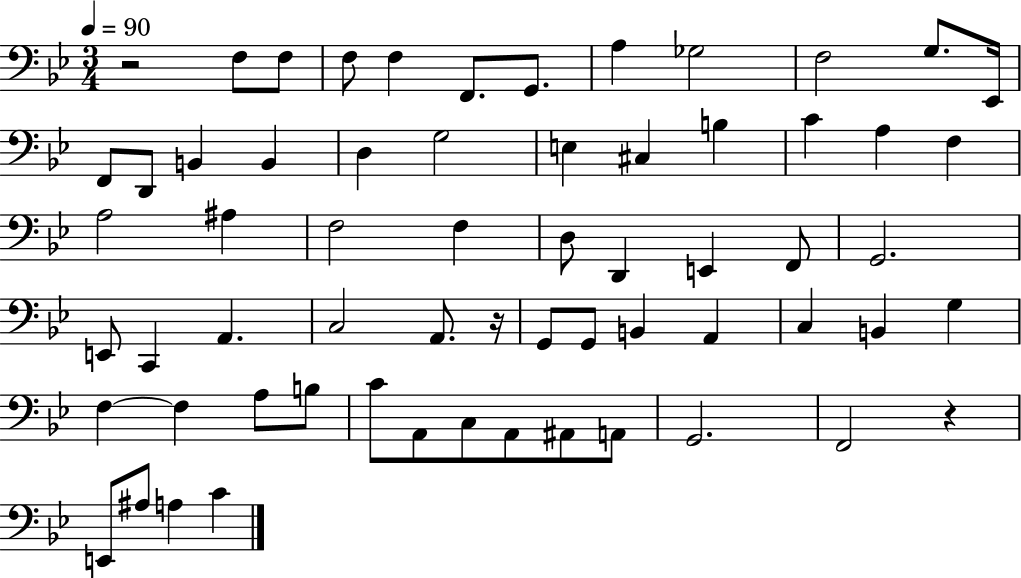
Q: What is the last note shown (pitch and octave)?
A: C4